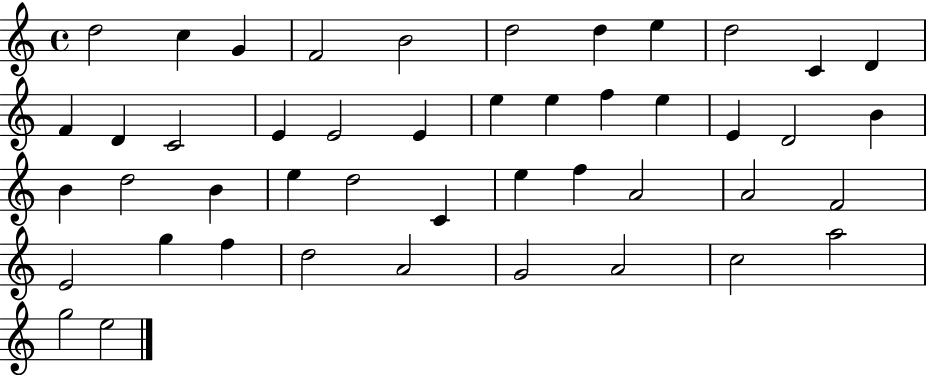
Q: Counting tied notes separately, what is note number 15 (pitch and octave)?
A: E4